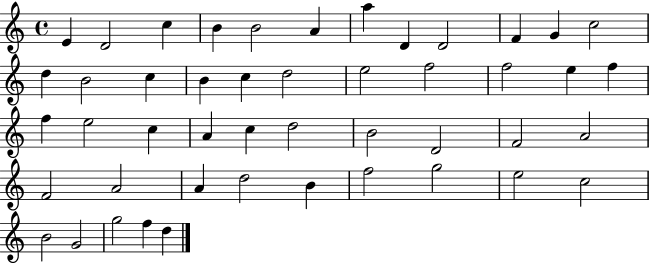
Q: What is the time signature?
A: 4/4